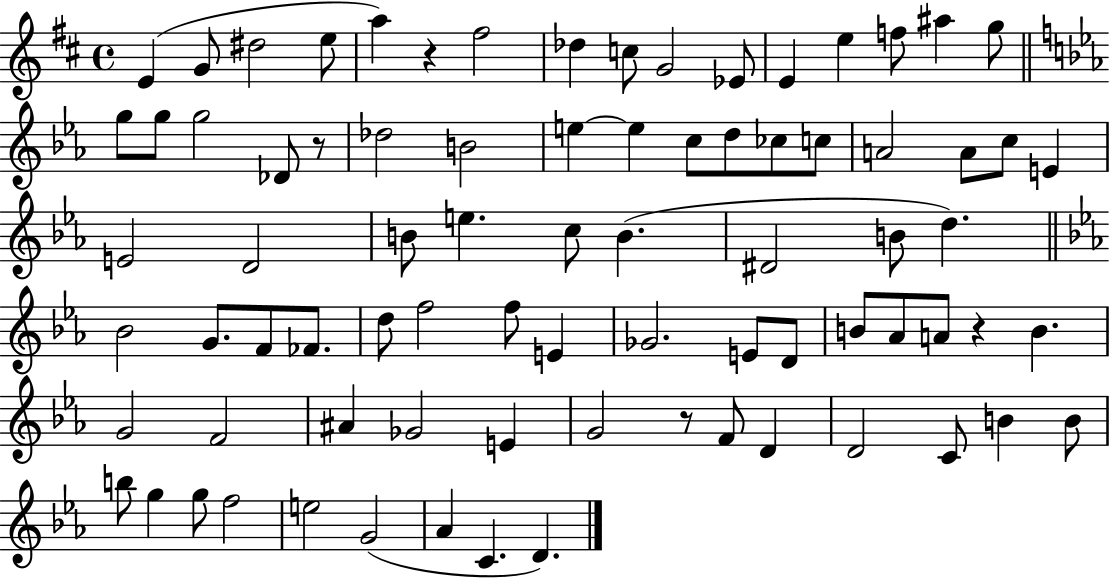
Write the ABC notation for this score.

X:1
T:
M:C
L:1/8
K:D
(E2 G ^d4 e | a2) z2 f4 | _d2 =c G4 _E | E2 e2 =f ^a2 g ||
K:Eb
g g g4 _D z | _d4 =B4 | =e2- =e2 c d _c =c | =A4 =A c =E2 |
=E4 D4 | =B =e3 c (=B3 | ^D4 =B =d3) ||
K:Eb
B4 G3/2 F _F3/2 | d f4 f =E2 | _G6 =E D | =B A =A z2 =B3 |
G4 F4 | ^A2 _G4 =E2 | G4 z F D2 | D4 C =B2 =B |
=b g2 g f4 | =e4 (G4 | A2 C3 D3) |]